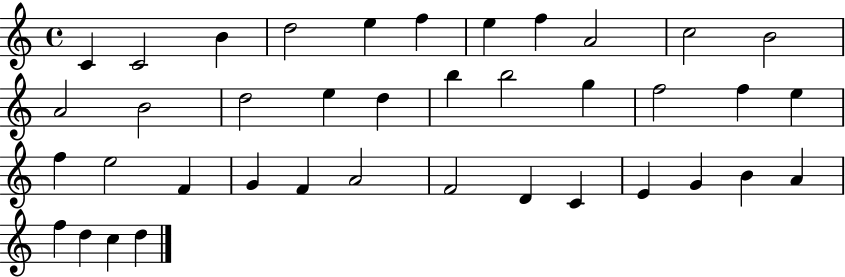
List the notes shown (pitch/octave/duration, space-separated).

C4/q C4/h B4/q D5/h E5/q F5/q E5/q F5/q A4/h C5/h B4/h A4/h B4/h D5/h E5/q D5/q B5/q B5/h G5/q F5/h F5/q E5/q F5/q E5/h F4/q G4/q F4/q A4/h F4/h D4/q C4/q E4/q G4/q B4/q A4/q F5/q D5/q C5/q D5/q